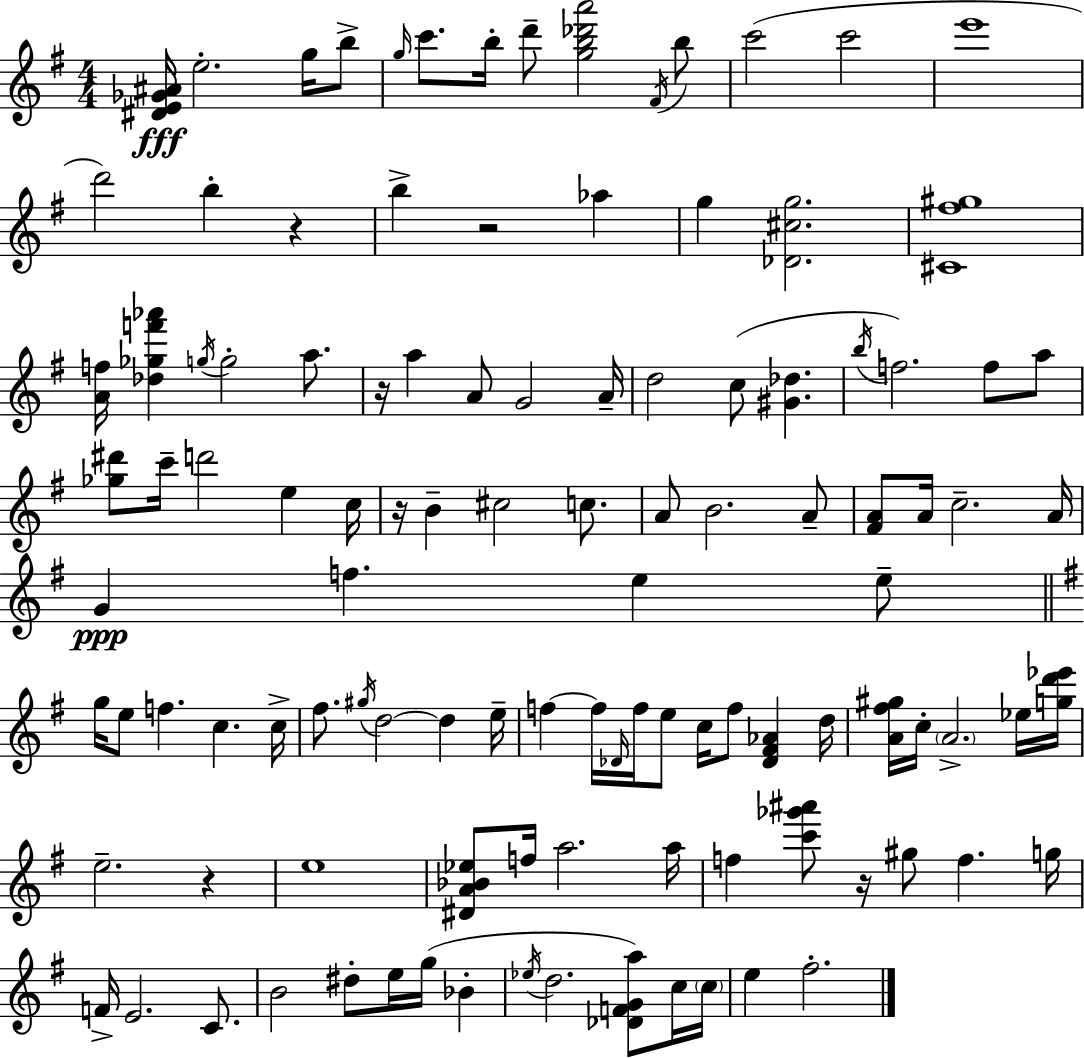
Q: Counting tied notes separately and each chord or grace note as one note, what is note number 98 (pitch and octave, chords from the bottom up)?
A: G5